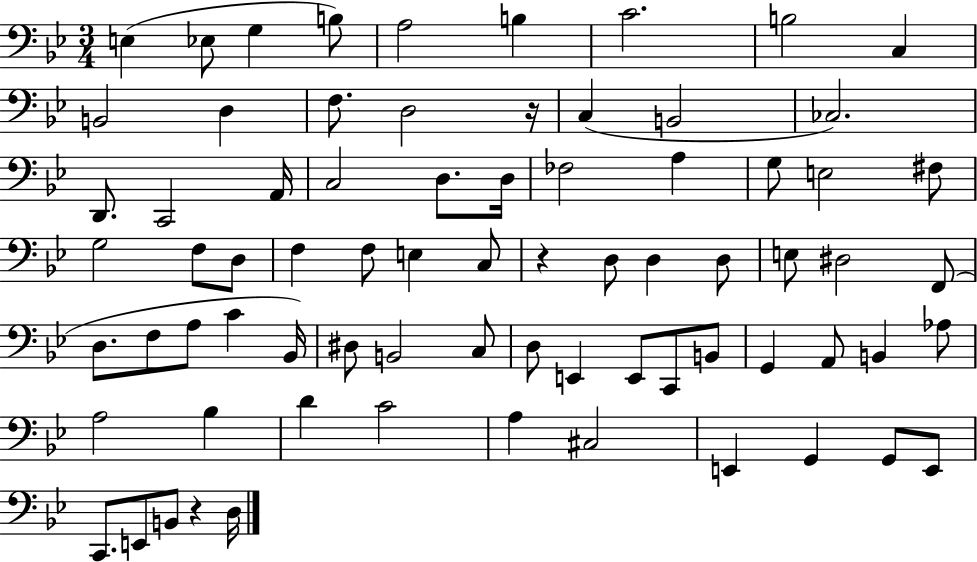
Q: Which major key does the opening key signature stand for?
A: Bb major